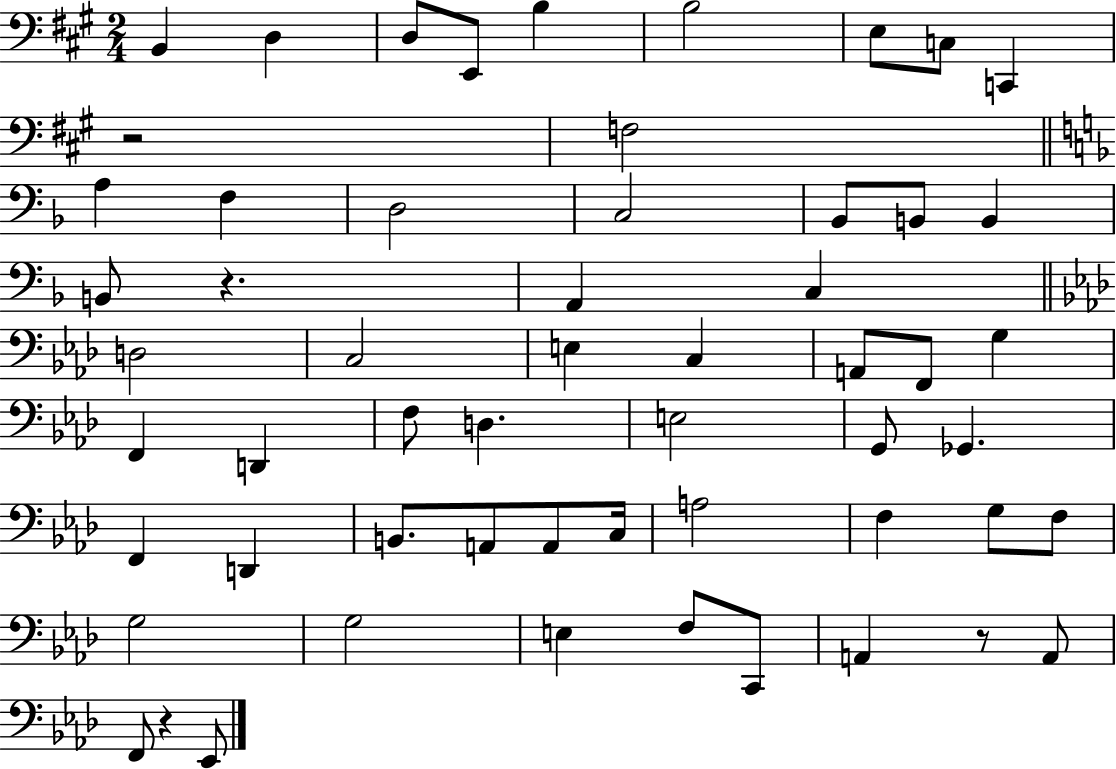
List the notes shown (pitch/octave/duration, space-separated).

B2/q D3/q D3/e E2/e B3/q B3/h E3/e C3/e C2/q R/h F3/h A3/q F3/q D3/h C3/h Bb2/e B2/e B2/q B2/e R/q. A2/q C3/q D3/h C3/h E3/q C3/q A2/e F2/e G3/q F2/q D2/q F3/e D3/q. E3/h G2/e Gb2/q. F2/q D2/q B2/e. A2/e A2/e C3/s A3/h F3/q G3/e F3/e G3/h G3/h E3/q F3/e C2/e A2/q R/e A2/e F2/e R/q Eb2/e